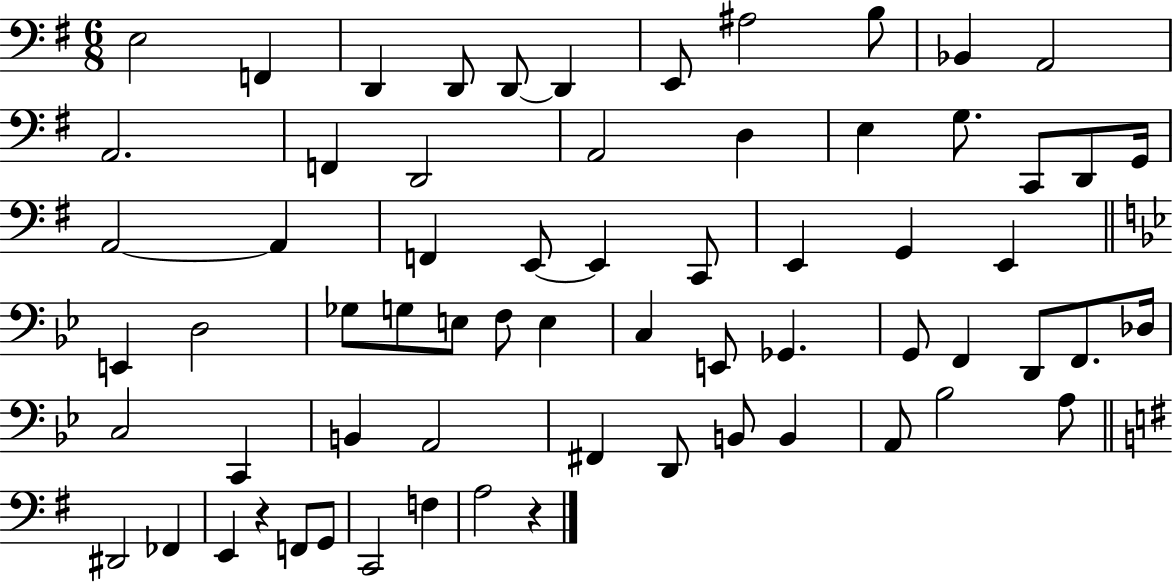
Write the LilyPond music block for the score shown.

{
  \clef bass
  \numericTimeSignature
  \time 6/8
  \key g \major
  e2 f,4 | d,4 d,8 d,8~ d,4 | e,8 ais2 b8 | bes,4 a,2 | \break a,2. | f,4 d,2 | a,2 d4 | e4 g8. c,8 d,8 g,16 | \break a,2~ a,4 | f,4 e,8~ e,4 c,8 | e,4 g,4 e,4 | \bar "||" \break \key g \minor e,4 d2 | ges8 g8 e8 f8 e4 | c4 e,8 ges,4. | g,8 f,4 d,8 f,8. des16 | \break c2 c,4 | b,4 a,2 | fis,4 d,8 b,8 b,4 | a,8 bes2 a8 | \break \bar "||" \break \key g \major dis,2 fes,4 | e,4 r4 f,8 g,8 | c,2 f4 | a2 r4 | \break \bar "|."
}